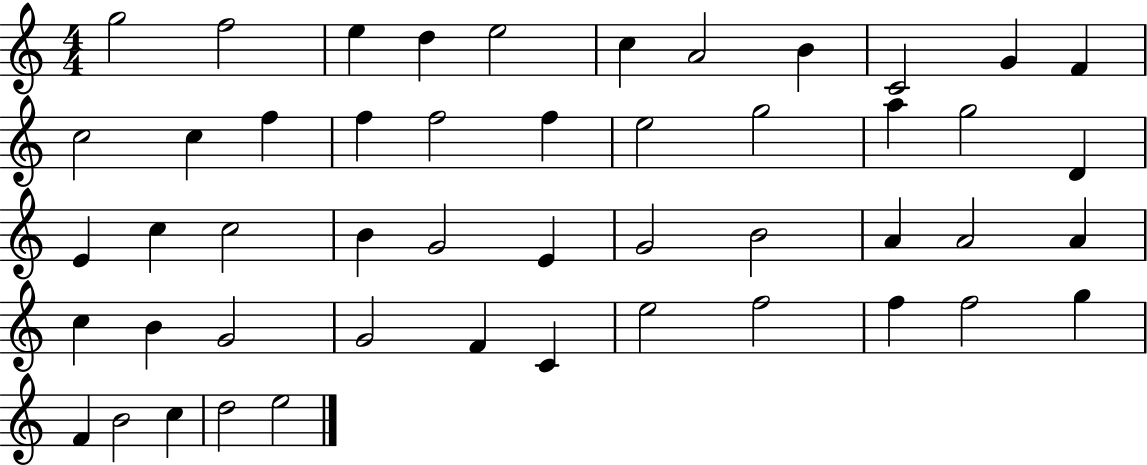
{
  \clef treble
  \numericTimeSignature
  \time 4/4
  \key c \major
  g''2 f''2 | e''4 d''4 e''2 | c''4 a'2 b'4 | c'2 g'4 f'4 | \break c''2 c''4 f''4 | f''4 f''2 f''4 | e''2 g''2 | a''4 g''2 d'4 | \break e'4 c''4 c''2 | b'4 g'2 e'4 | g'2 b'2 | a'4 a'2 a'4 | \break c''4 b'4 g'2 | g'2 f'4 c'4 | e''2 f''2 | f''4 f''2 g''4 | \break f'4 b'2 c''4 | d''2 e''2 | \bar "|."
}